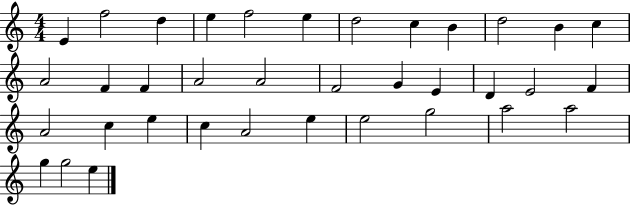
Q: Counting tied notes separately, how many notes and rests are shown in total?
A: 36